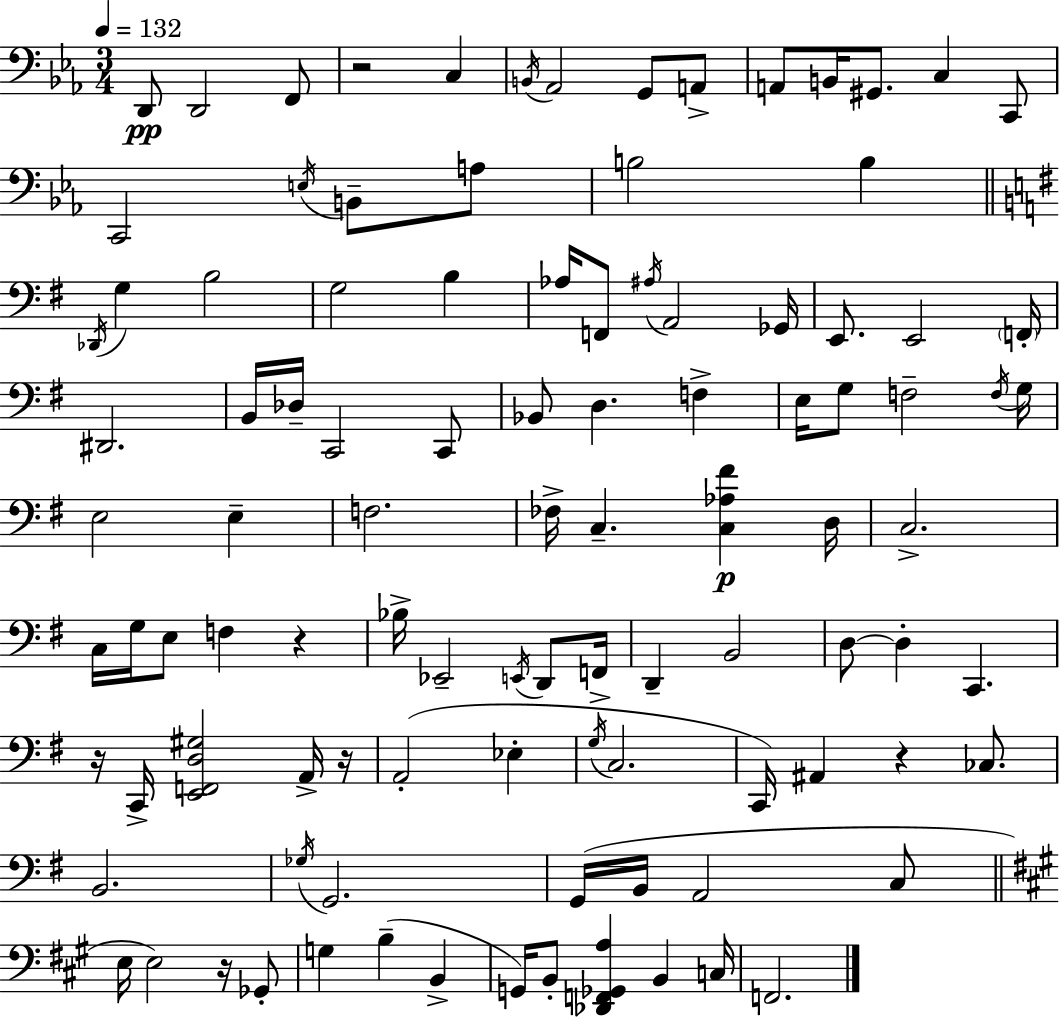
D2/e D2/h F2/e R/h C3/q {B2/s} Ab2/h G2/e A2/e A2/e B2/s G#2/e. C3/q C2/e C2/h {E3/s} B2/e A3/e B3/h B3/q {Db2/s} G3/q B3/h G3/h B3/q Ab3/s F2/e {A#3/s} A2/h Gb2/s E2/e. E2/h F2/s D#2/h. B2/s Db3/s C2/h C2/e Bb2/e D3/q. F3/q E3/s G3/e F3/h {F3/s} G3/s E3/h E3/q F3/h. Fb3/s C3/q. [C3,Ab3,F#4]/q D3/s C3/h. C3/s G3/s E3/e F3/q R/q Bb3/s Eb2/h {E2/s} D2/e F2/s D2/q B2/h D3/e D3/q C2/q. R/s C2/s [E2,F2,D3,G#3]/h A2/s R/s A2/h Eb3/q {G3/s} C3/h. C2/s A#2/q R/q Cb3/e. B2/h. {Gb3/s} G2/h. G2/s B2/s A2/h C3/e E3/s E3/h R/s Gb2/e G3/q B3/q B2/q G2/s B2/e [Db2,F2,Gb2,A3]/q B2/q C3/s F2/h.